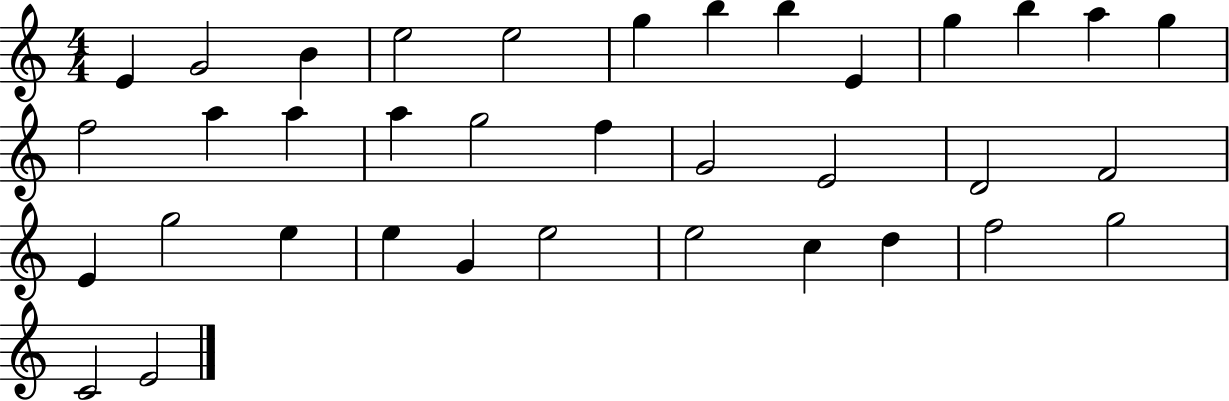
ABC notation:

X:1
T:
M:4/4
L:1/8
K:C
E2 G4 B2 | e4 e4 | g2 b2 b2 E2 | g2 b2 a2 g2 |
f4 a2 a2 | a2 g4 f2 | G4 E4 | D4 F4 |
E2 g4 e2 | e2 G2 e4 | e4 c2 d2 | f4 g4 |
C4 E4 |]